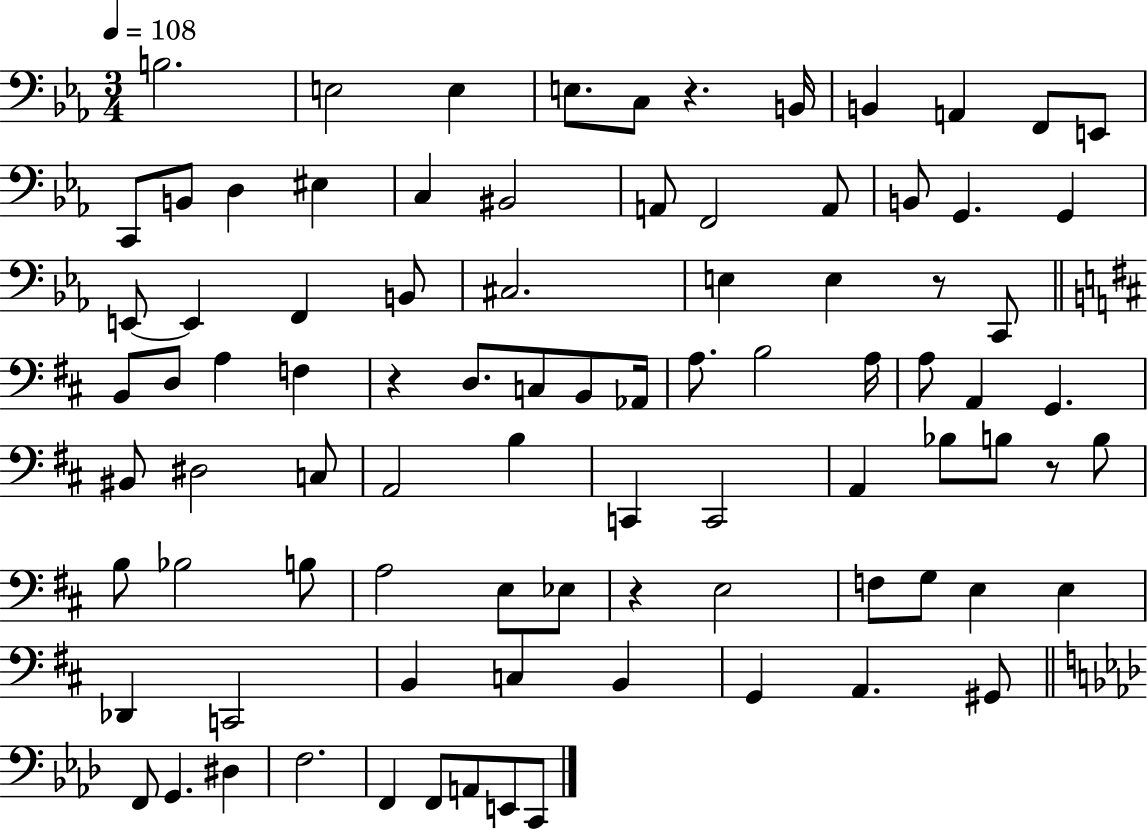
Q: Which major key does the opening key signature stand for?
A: Eb major